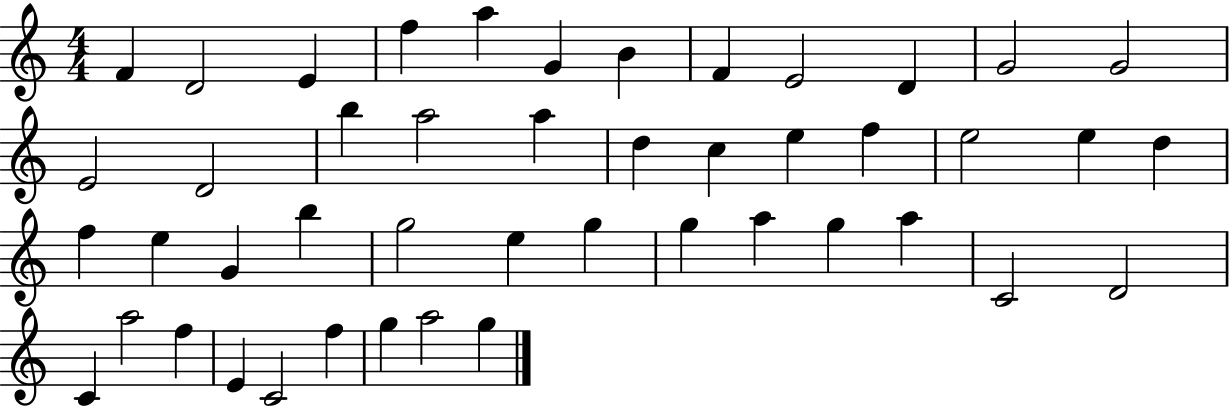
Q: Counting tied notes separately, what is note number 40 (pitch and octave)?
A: F5